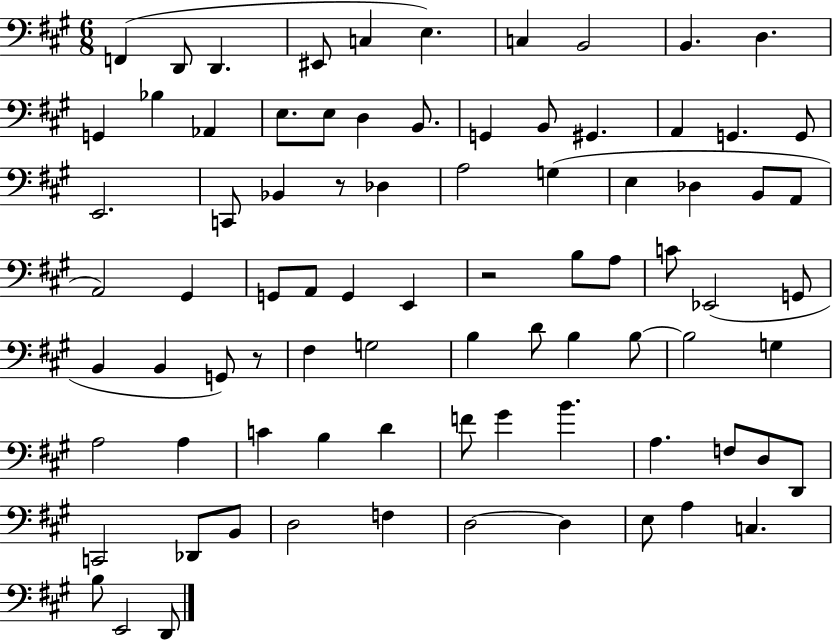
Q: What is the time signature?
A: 6/8